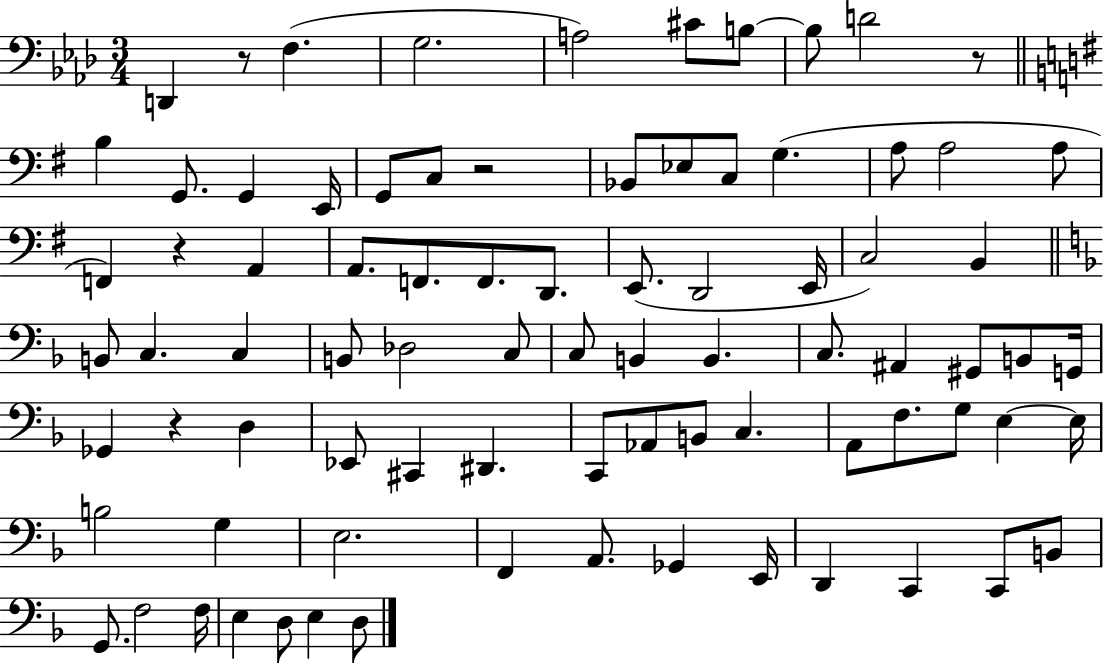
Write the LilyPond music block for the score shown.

{
  \clef bass
  \numericTimeSignature
  \time 3/4
  \key aes \major
  d,4 r8 f4.( | g2. | a2) cis'8 b8~ | b8 d'2 r8 | \break \bar "||" \break \key g \major b4 g,8. g,4 e,16 | g,8 c8 r2 | bes,8 ees8 c8 g4.( | a8 a2 a8 | \break f,4) r4 a,4 | a,8. f,8. f,8. d,8. | e,8.( d,2 e,16 | c2) b,4 | \break \bar "||" \break \key f \major b,8 c4. c4 | b,8 des2 c8 | c8 b,4 b,4. | c8. ais,4 gis,8 b,8 g,16 | \break ges,4 r4 d4 | ees,8 cis,4 dis,4. | c,8 aes,8 b,8 c4. | a,8 f8. g8 e4~ e16 | \break b2 g4 | e2. | f,4 a,8. ges,4 e,16 | d,4 c,4 c,8 b,8 | \break g,8. f2 f16 | e4 d8 e4 d8 | \bar "|."
}